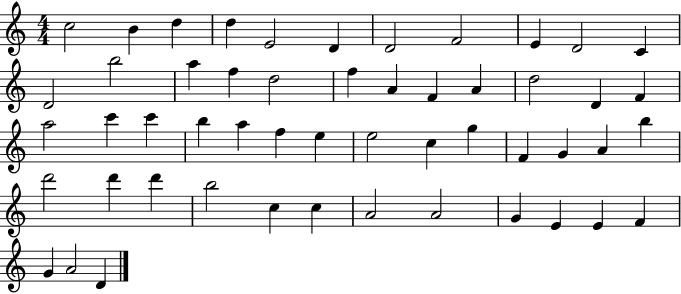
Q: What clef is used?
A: treble